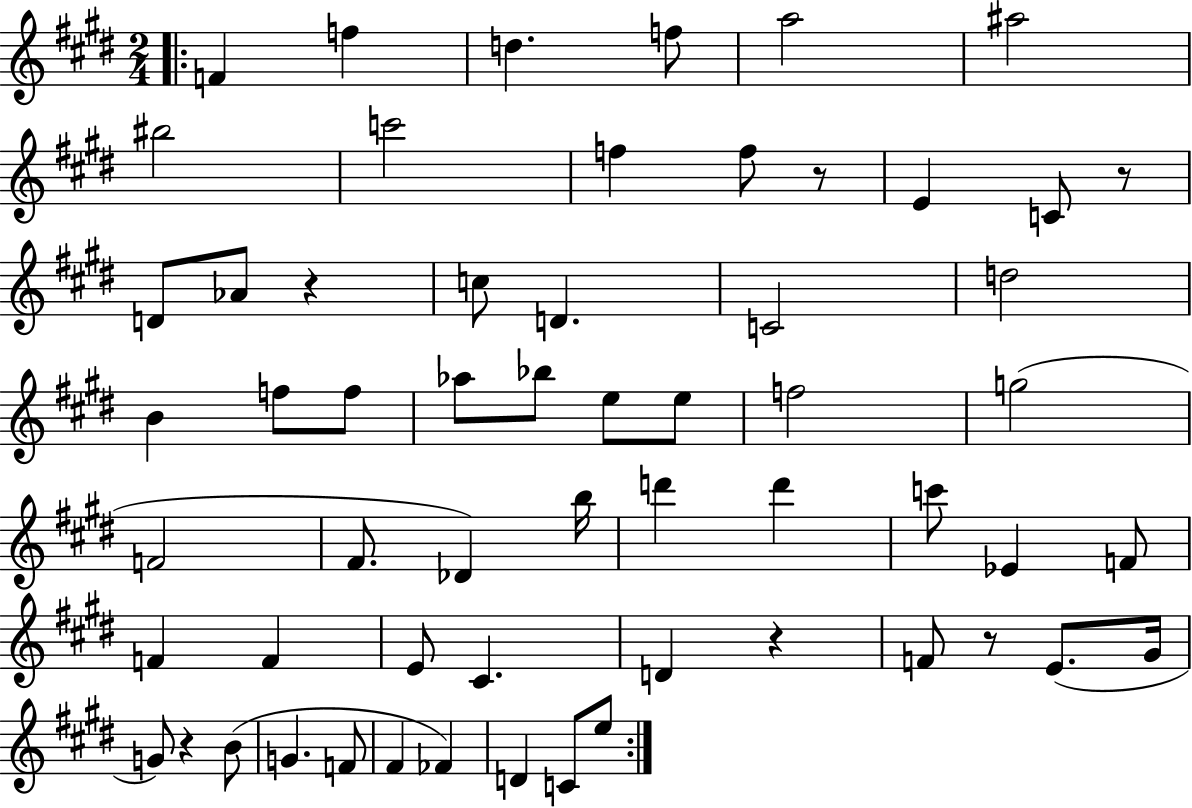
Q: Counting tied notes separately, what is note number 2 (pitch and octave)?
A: F5